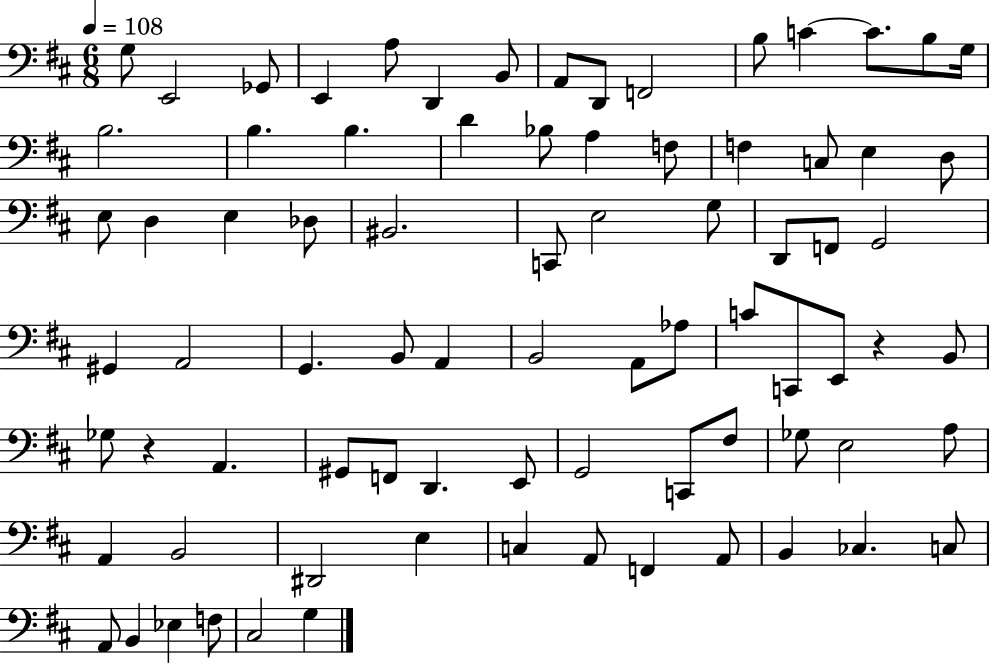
G3/e E2/h Gb2/e E2/q A3/e D2/q B2/e A2/e D2/e F2/h B3/e C4/q C4/e. B3/e G3/s B3/h. B3/q. B3/q. D4/q Bb3/e A3/q F3/e F3/q C3/e E3/q D3/e E3/e D3/q E3/q Db3/e B#2/h. C2/e E3/h G3/e D2/e F2/e G2/h G#2/q A2/h G2/q. B2/e A2/q B2/h A2/e Ab3/e C4/e C2/e E2/e R/q B2/e Gb3/e R/q A2/q. G#2/e F2/e D2/q. E2/e G2/h C2/e F#3/e Gb3/e E3/h A3/e A2/q B2/h D#2/h E3/q C3/q A2/e F2/q A2/e B2/q Cb3/q. C3/e A2/e B2/q Eb3/q F3/e C#3/h G3/q